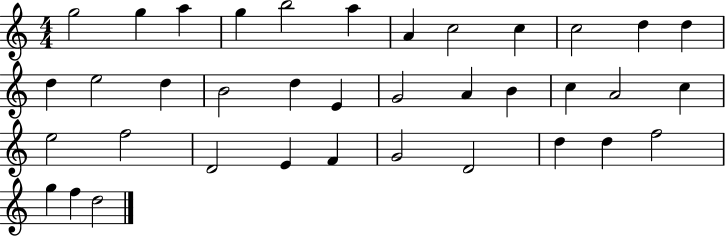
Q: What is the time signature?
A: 4/4